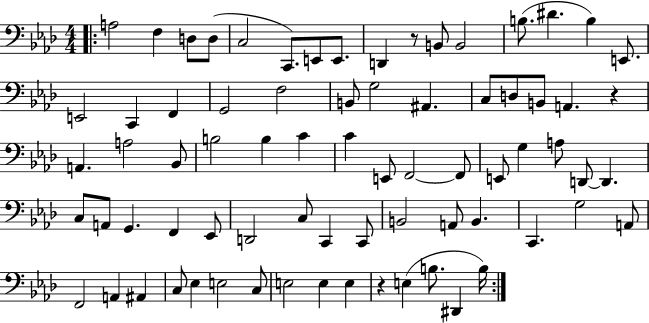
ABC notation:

X:1
T:
M:4/4
L:1/8
K:Ab clef=bass
|: =A,4 F,2 =D, (=D, | C,4 C,,3/2) =E,, =E,,3/2 | =D,,2 z =B,, =B,,4 | (=B,3/2 ^D3 =B,2) =E,,3/2 |
=E,,4 C,,2 F,,2 | G,,4 F,4 | =B,, G,4 ^A,,3 | C, =D, =B,, =A,,3 z2 |
=A,,3 =A,4 B,, | =B,4 =B,2 C2 | C2 =E,, F,,4- F,, | =E,, G,2 =A, =D,,- =D,,3 |
C, =A,, G,,3 F,,2 E,, | =D,,4 C, C,,2 C,, | =B,,4 =A,, =B,,3 | C,,3 G,4 =A,, |
F,,4 =A,,2 ^A,,2 | C, E,2 =E,4 C, | =E,4 =E,2 =E,2 | z2 (=E,2 =B,3/2 ^D,,2 =B,/2) :|